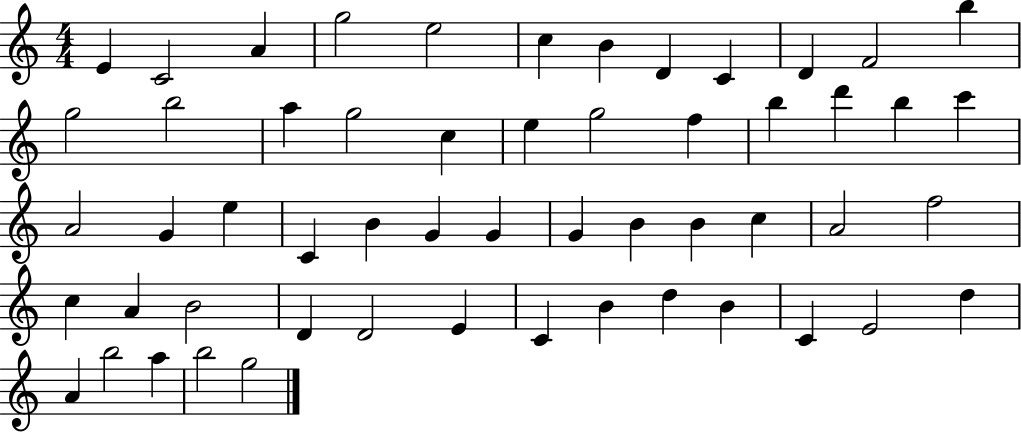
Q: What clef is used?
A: treble